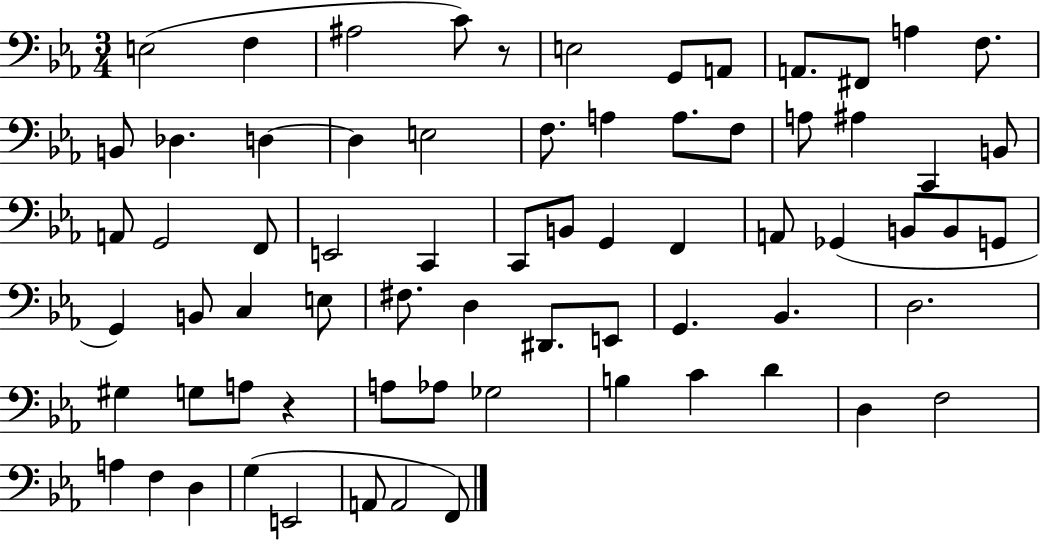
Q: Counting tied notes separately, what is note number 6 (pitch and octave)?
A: G2